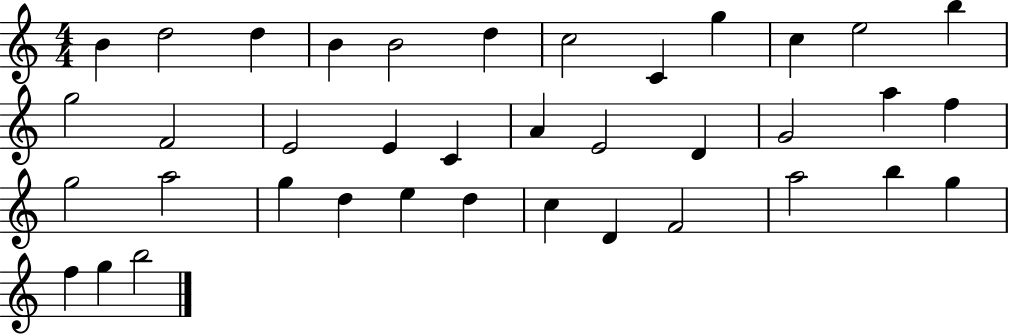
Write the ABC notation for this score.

X:1
T:
M:4/4
L:1/8
K:C
B2 d4 d2 | B2 B4 d2 | c4 C2 g2 | c2 e4 b2 |
g4 F4 | E4 E2 C2 | A2 E4 D2 | G4 a2 f2 |
g4 a4 | g2 d2 e2 d2 | c2 D2 F4 | a4 b2 g2 |
f2 g2 b4 |]